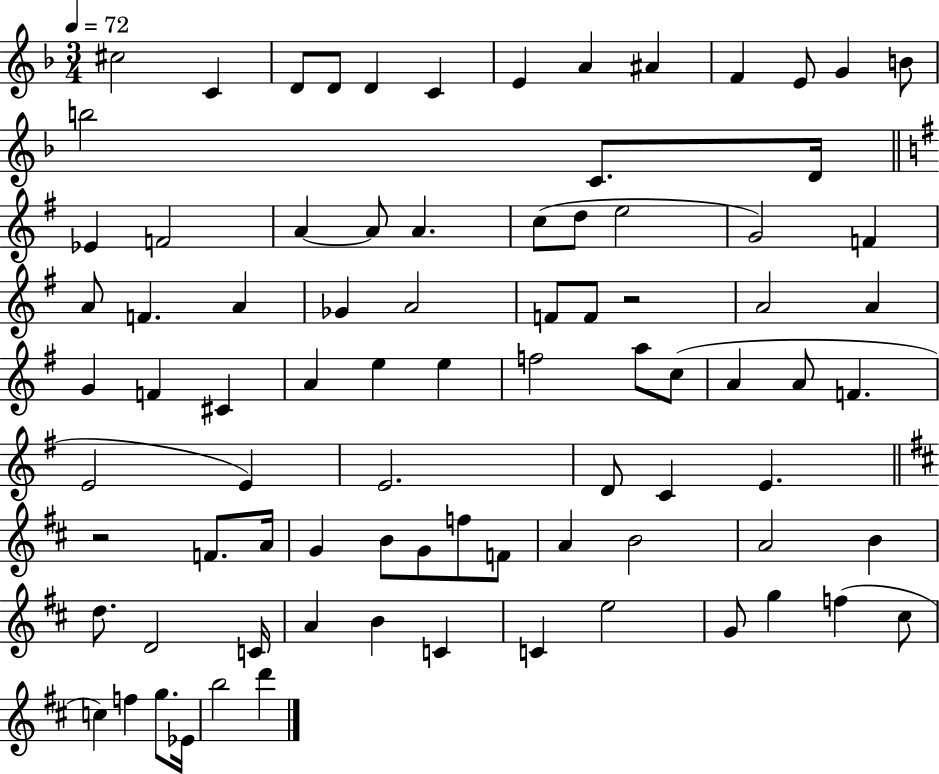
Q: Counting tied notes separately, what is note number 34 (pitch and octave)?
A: A4